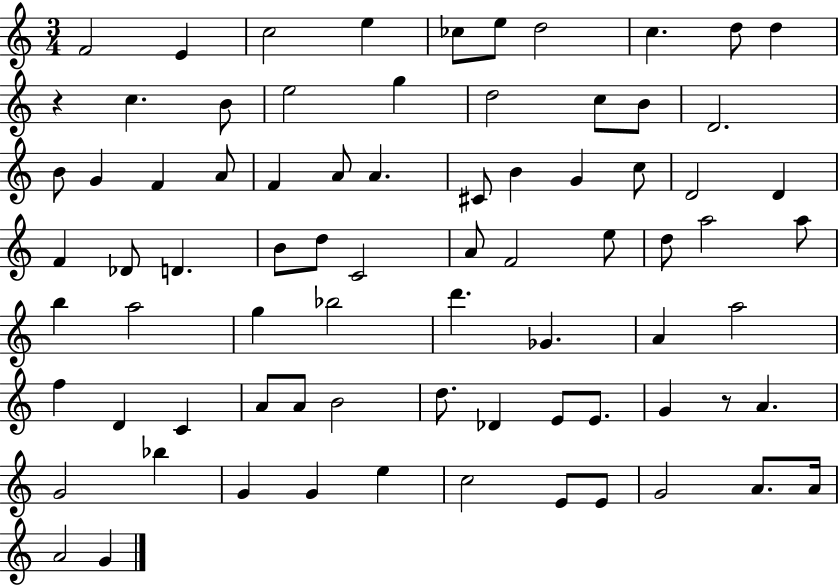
{
  \clef treble
  \numericTimeSignature
  \time 3/4
  \key c \major
  f'2 e'4 | c''2 e''4 | ces''8 e''8 d''2 | c''4. d''8 d''4 | \break r4 c''4. b'8 | e''2 g''4 | d''2 c''8 b'8 | d'2. | \break b'8 g'4 f'4 a'8 | f'4 a'8 a'4. | cis'8 b'4 g'4 c''8 | d'2 d'4 | \break f'4 des'8 d'4. | b'8 d''8 c'2 | a'8 f'2 e''8 | d''8 a''2 a''8 | \break b''4 a''2 | g''4 bes''2 | d'''4. ges'4. | a'4 a''2 | \break f''4 d'4 c'4 | a'8 a'8 b'2 | d''8. des'4 e'8 e'8. | g'4 r8 a'4. | \break g'2 bes''4 | g'4 g'4 e''4 | c''2 e'8 e'8 | g'2 a'8. a'16 | \break a'2 g'4 | \bar "|."
}